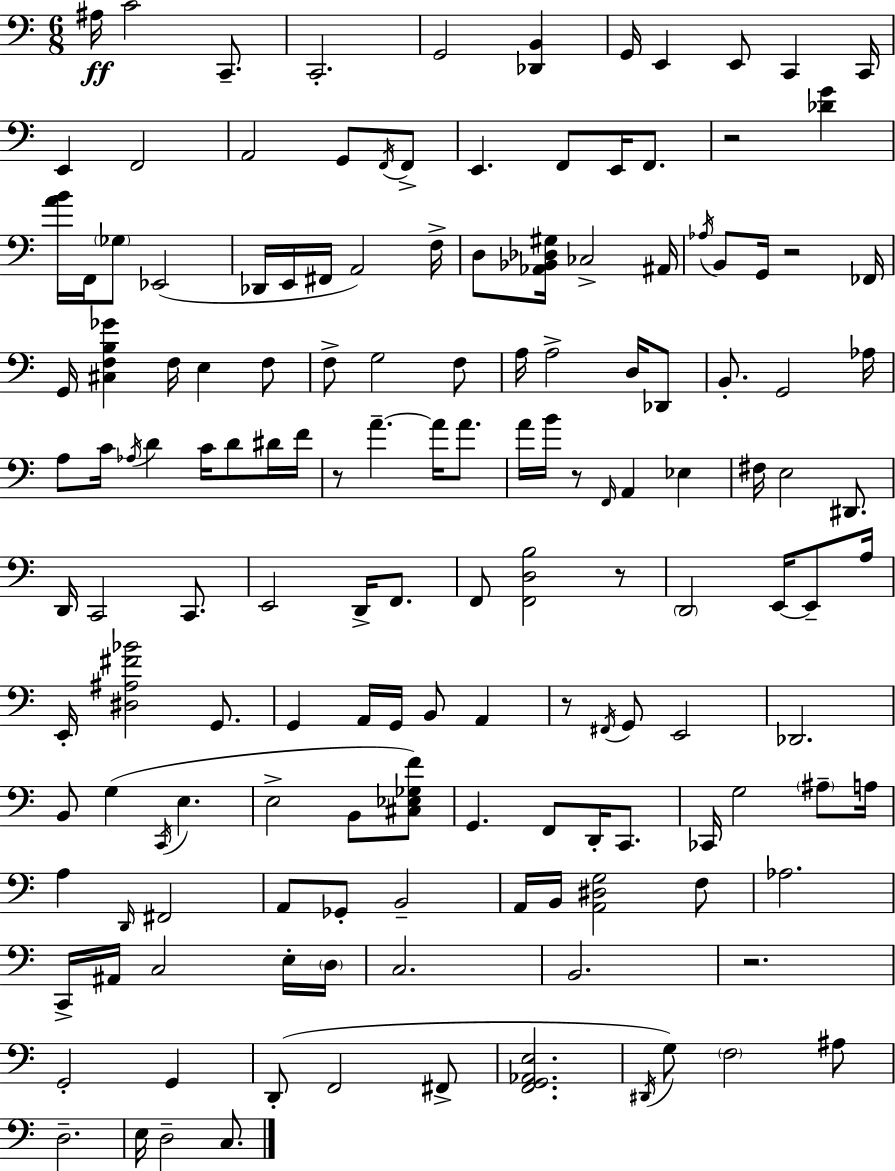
{
  \clef bass
  \numericTimeSignature
  \time 6/8
  \key a \minor
  ais16\ff c'2 c,8.-- | c,2.-. | g,2 <des, b,>4 | g,16 e,4 e,8 c,4 c,16 | \break e,4 f,2 | a,2 g,8 \acciaccatura { f,16 } f,8-> | e,4. f,8 e,16 f,8. | r2 <des' g'>4 | \break <a' b'>16 f,16 \parenthesize ges8 ees,2( | des,16 e,16 fis,16 a,2) f16-> | d8 <aes, bes, des gis>16 ces2-> ais,16 | \acciaccatura { aes16 } b,8 g,16 r2 fes,16 | \break g,16 <cis f b ges'>4 f16 e4 f8 | f8-> g2 f8 | a16 a2-> d16 des,8 | b,8.-. g,2 aes16 | \break a8 c'16 \acciaccatura { aes16 } d'4 c'16 d'8 dis'16 f'16 | r8 a'4.--~ a'16 a'8. | a'16 b'16 r8 \grace { f,16 } a,4 ees4 | fis16 e2 dis,8. | \break d,16 c,2 c,8. | e,2 d,16-> f,8. | f,8 <f, d b>2 r8 | \parenthesize d,2 e,16~ e,8-- a16 | \break e,16-. <dis ais fis' bes'>2 g,8. | g,4 a,16 g,16 b,8 a,4 | r8 \acciaccatura { fis,16 } g,8 e,2 | des,2. | \break b,8 g4( \acciaccatura { c,16 } e4. | e2-> b,8 <cis ees ges f'>8) | g,4. f,8 d,16-. c,8. | ces,16 g2 \parenthesize ais8-- a16 | \break a4 \grace { d,16 } fis,2 | a,8 ges,8-. b,2-- | a,16 b,16 <a, dis g>2 f8 | aes2. | \break c,16-> ais,16 c2 e16-. \parenthesize d16 | c2. | b,2. | r2. | \break g,2-. g,4 | d,8-.( f,2 fis,8-> | <f, g, aes, e>2. | \acciaccatura { dis,16 }) g8 \parenthesize f2 ais8 | \break d2.-- | e16 d2-- c8. | \bar "|."
}